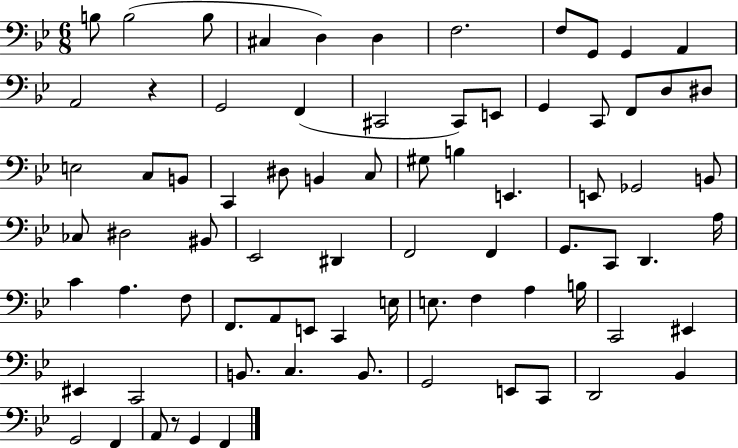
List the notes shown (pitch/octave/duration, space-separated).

B3/e B3/h B3/e C#3/q D3/q D3/q F3/h. F3/e G2/e G2/q A2/q A2/h R/q G2/h F2/q C#2/h C#2/e E2/e G2/q C2/e F2/e D3/e D#3/e E3/h C3/e B2/e C2/q D#3/e B2/q C3/e G#3/e B3/q E2/q. E2/e Gb2/h B2/e Cb3/e D#3/h B#2/e Eb2/h D#2/q F2/h F2/q G2/e. C2/e D2/q. A3/s C4/q A3/q. F3/e F2/e. A2/e E2/e C2/q E3/s E3/e. F3/q A3/q B3/s C2/h E#2/q E#2/q C2/h B2/e. C3/q. B2/e. G2/h E2/e C2/e D2/h Bb2/q G2/h F2/q A2/e R/e G2/q F2/q